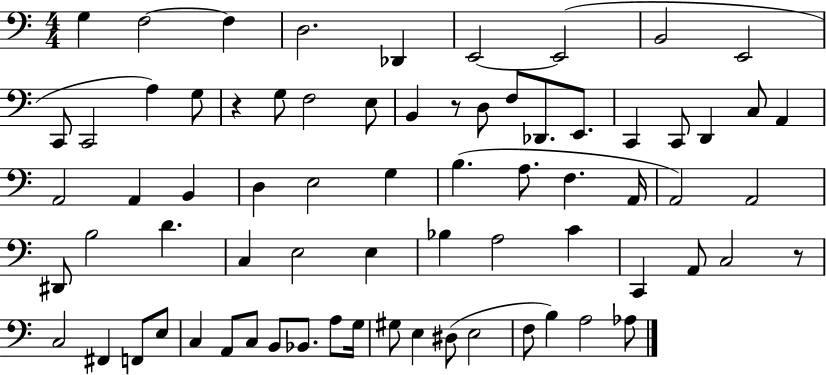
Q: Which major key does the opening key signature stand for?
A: C major